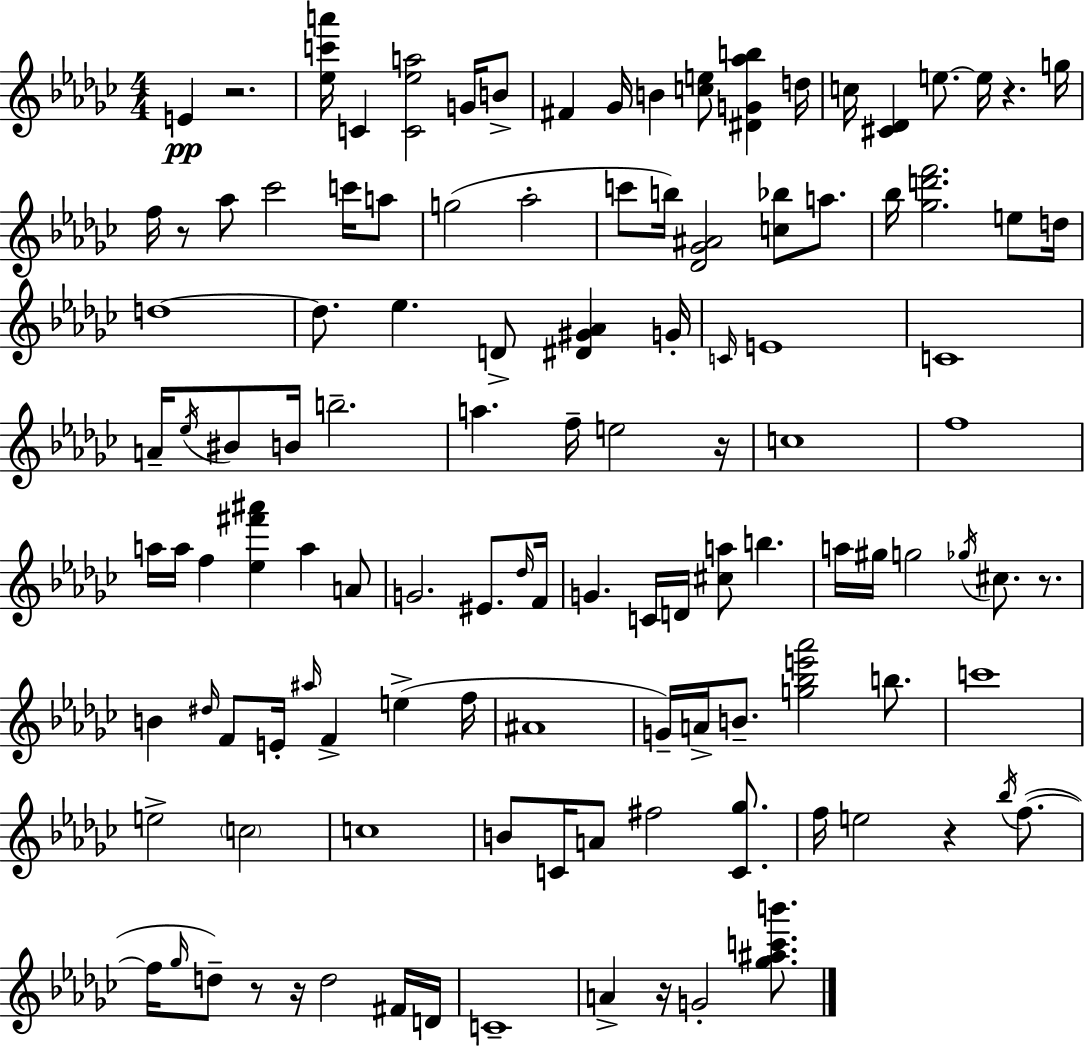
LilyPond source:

{
  \clef treble
  \numericTimeSignature
  \time 4/4
  \key ees \minor
  e'4\pp r2. | <ees'' c''' a'''>16 c'4 <c' ees'' a''>2 g'16 b'8-> | fis'4 ges'16 b'4 <c'' e''>8 <dis' g' aes'' b''>4 d''16 | c''16 <cis' des'>4 e''8.~ e''16 r4. g''16 | \break f''16 r8 aes''8 ces'''2 c'''16 a''8 | g''2( aes''2-. | c'''8 b''16) <des' ges' ais'>2 <c'' bes''>8 a''8. | bes''16 <ges'' d''' f'''>2. e''8 d''16 | \break d''1~ | d''8. ees''4. d'8-> <dis' gis' aes'>4 g'16-. | \grace { c'16 } e'1 | c'1 | \break a'16-- \acciaccatura { ees''16 } bis'8 b'16 b''2.-- | a''4. f''16-- e''2 r16 | c''1 | f''1 | \break a''16 a''16 f''4 <ees'' fis''' ais'''>4 a''4 a'8 | g'2. eis'8. \grace { des''16 } f'16 | g'4. c'16 d'16 <cis'' a''>8 b''4. | a''16 gis''16 g''2 \acciaccatura { ges''16 } cis''8. r8. | \break b'4 \grace { dis''16 } f'8 e'16-. \grace { ais''16 } f'4-> e''4->( f''16 | ais'1 | g'16--) a'16-> b'8.-- <g'' bes'' e''' aes'''>2 b''8. | c'''1 | \break e''2-> \parenthesize c''2 | c''1 | b'8 c'16 a'8 fis''2 <c' ges''>8. | f''16 e''2 r4 \acciaccatura { bes''16 }( f''8.~ | \break f''16 \grace { ges''16 } d''8--) r8 r16 d''2 fis'16 d'16 | c'1-- | a'4-> r16 g'2-. <ges'' ais'' c''' b'''>8. | \bar "|."
}